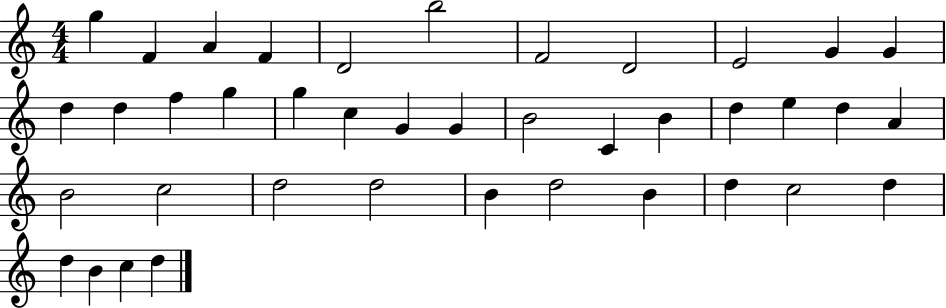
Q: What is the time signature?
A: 4/4